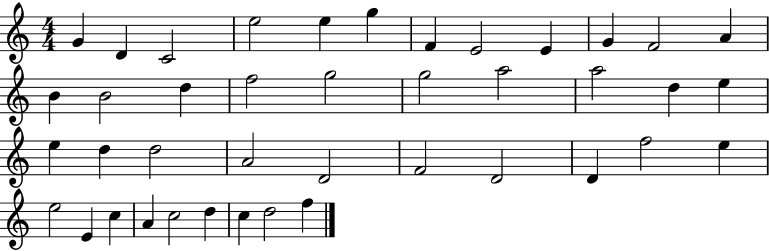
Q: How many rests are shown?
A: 0